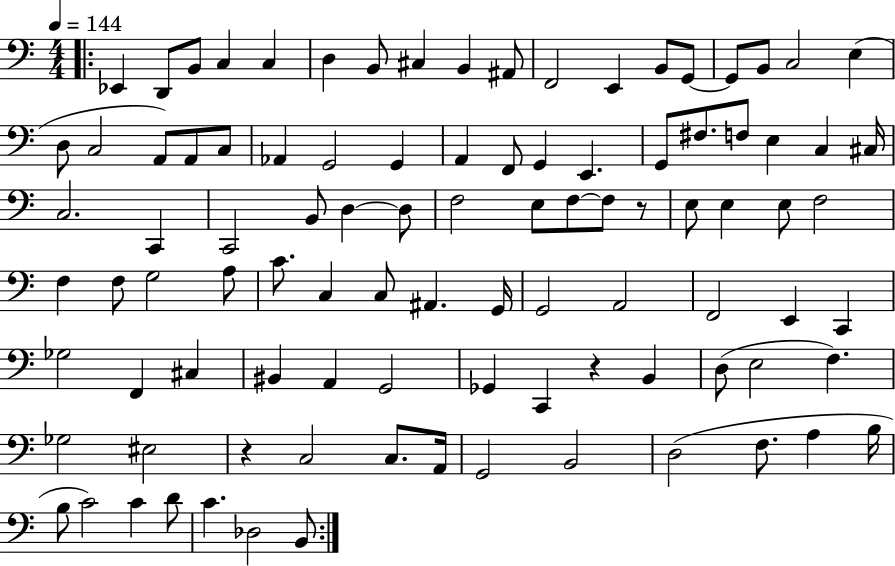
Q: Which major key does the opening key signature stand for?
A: C major